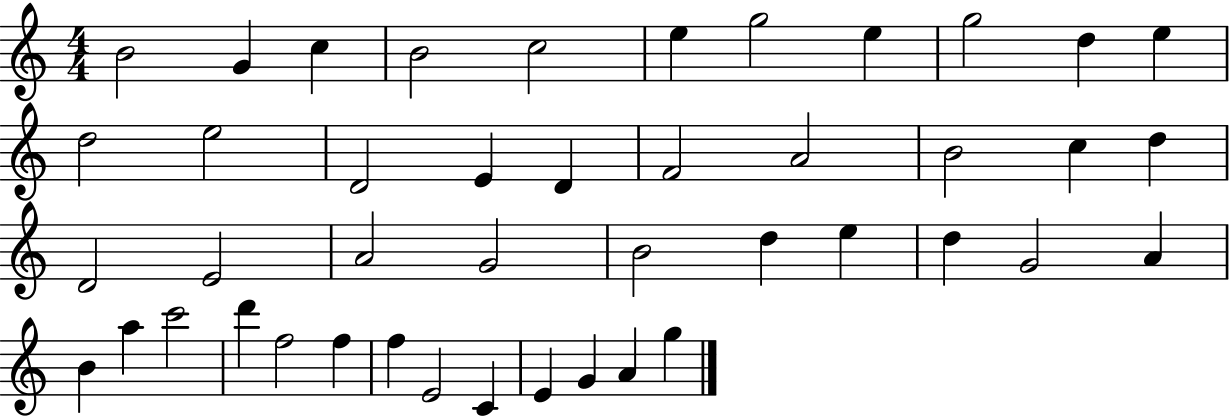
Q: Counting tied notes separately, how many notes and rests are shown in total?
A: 44